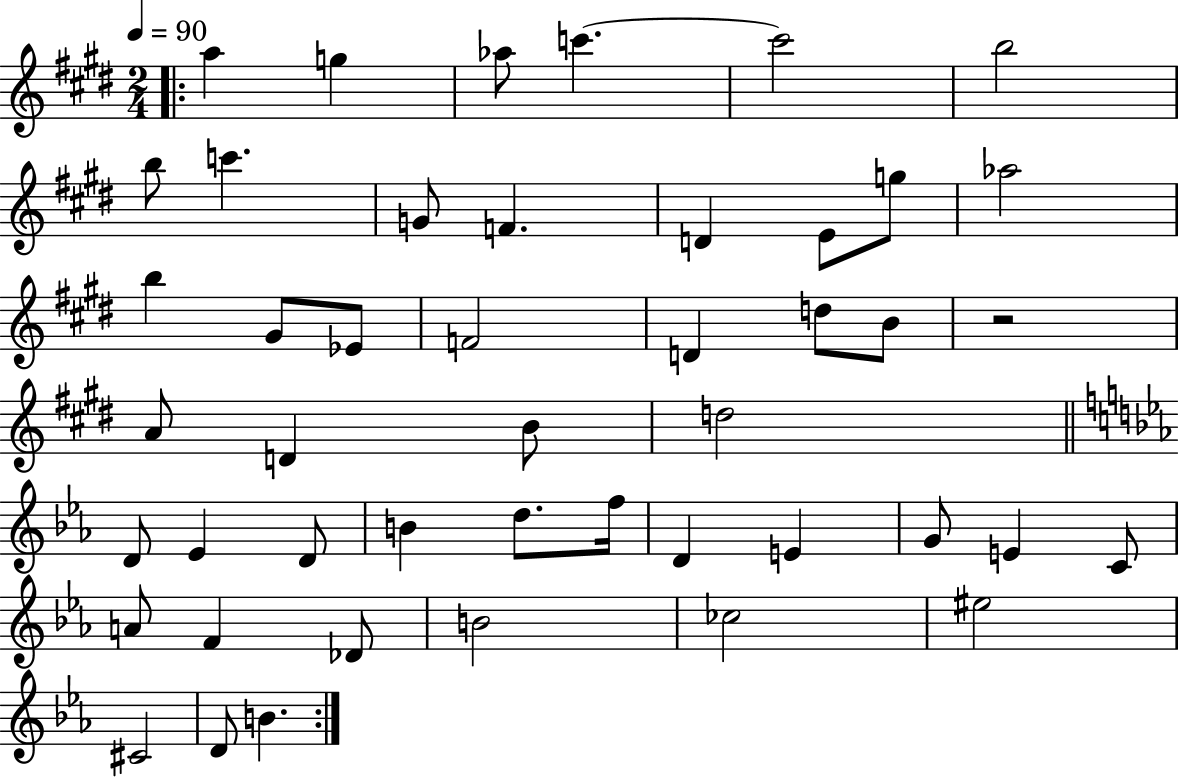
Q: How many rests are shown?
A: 1